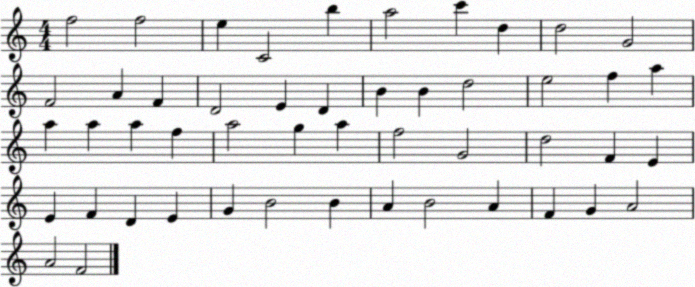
X:1
T:
M:4/4
L:1/8
K:C
f4 f4 | e2 C4 b2 | a4 c'2 d2 | d4 G4 |
F4 A2 F2 | D4 E2 D2 | B2 B2 d4 | e4 f2 a2 |
a2 a2 a2 f2 | a4 g2 a2 | f4 G4 | d4 F2 E2 |
E2 F2 D2 E2 | G2 B4 B2 | A2 B4 A2 | F2 G2 A4 |
A4 F4 |]